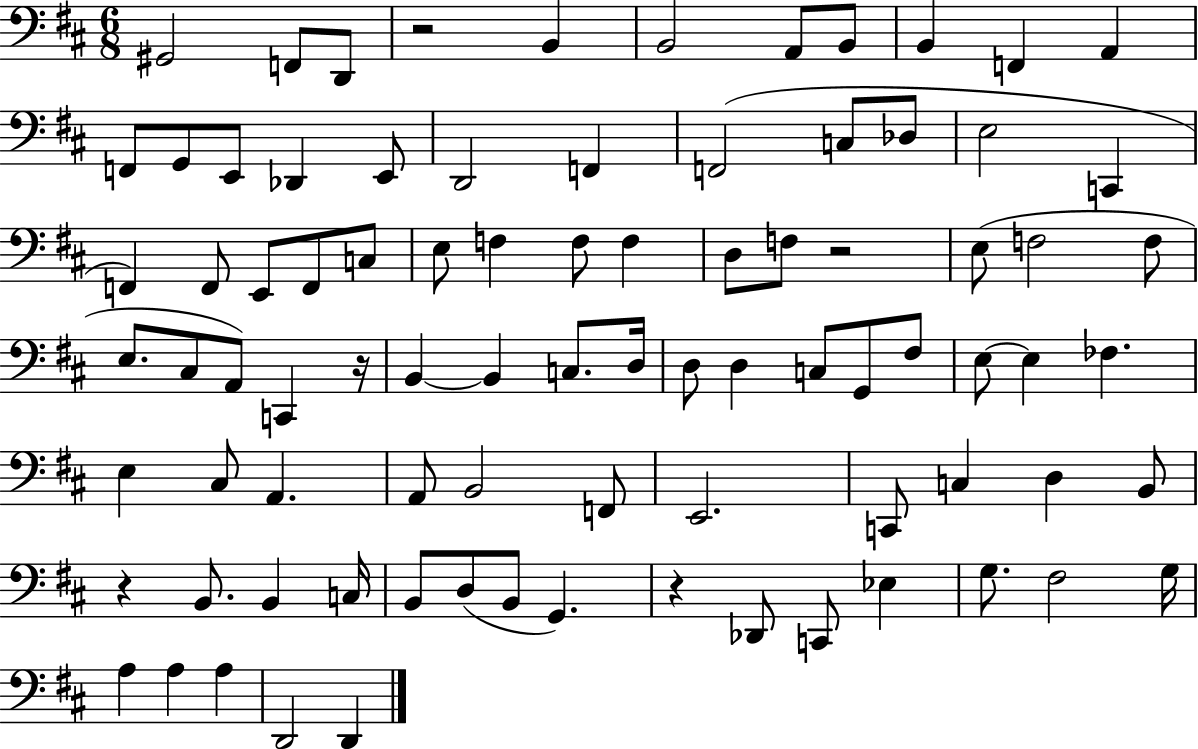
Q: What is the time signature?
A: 6/8